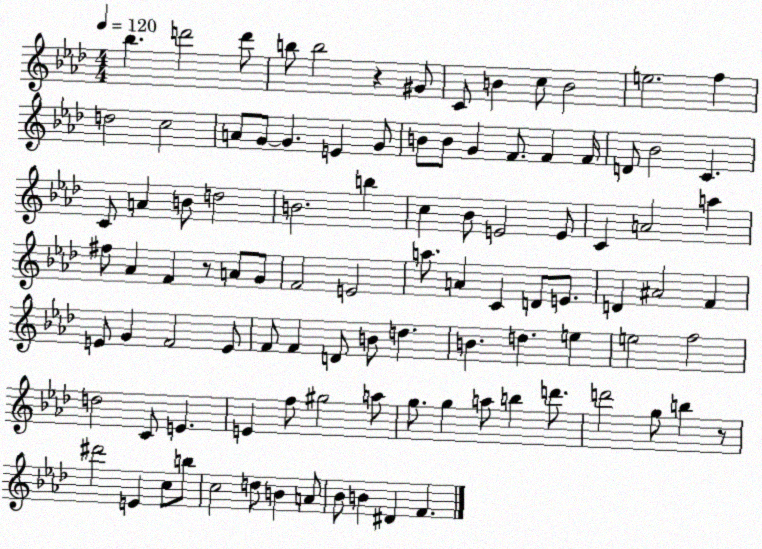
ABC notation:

X:1
T:
M:4/4
L:1/8
Q:1/4=120
K:Ab
b3 =d'4 =d' | =b =b4 z2 ^G | C =B2 c =B4 | =e6 f2 |
=d4 c4 | =A G- G3 =E2 G | =B =B G2 F3/2 F2 F/2 | =D B4 C3 |
C =A2 =B =d4 | =B6 =b2 | c2 B =E4 =E | C2 =A4 =a2 |
^f A2 =F2 z =A G | F4 =E4 | =a3/2 =A2 C2 =D =E3/2 | =D2 ^A4 F2 |
=E G2 F4 =E | F F2 =D =B =d3 | =B3 =d3 =e2 | =e4 f4 |
=d4 C =E3 | =E2 f ^g4 =a | g3/2 g2 =a =b2 =d'3/2 | =d'4 g =b2 z |
^d'4 =E2 c =b | c4 =d =B2 =A | B =B2 ^D2 F3 |]